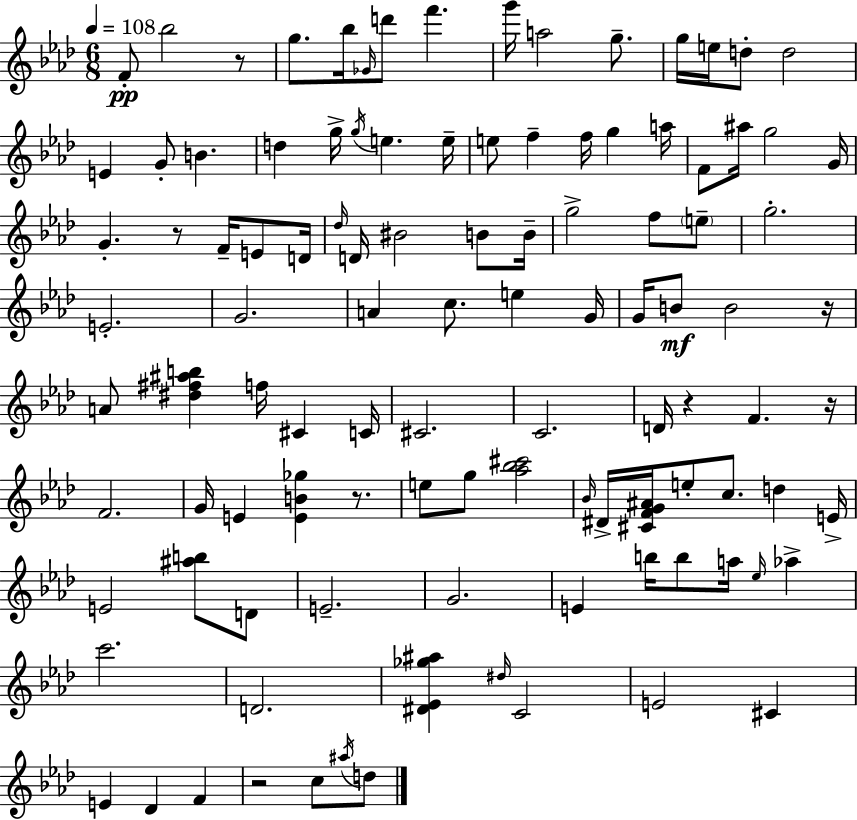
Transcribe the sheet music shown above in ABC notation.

X:1
T:
M:6/8
L:1/8
Q:1/4=108
K:Fm
!pp!.F b4 z | g3/2 b/2 {_G/2} =d' f'3 | g'/2 =a4 !tenuto!g3/2 | g/2 =e/2 .=d =d4 |
=E2 .G =B3 | =d2 !accent!g/2 {/g/2} =e3 !tenuto!=e/2 | =e !tenuto!f2 f/2 g2 =a/2 | F ^a/2 g4 G/2 |
.G3 z !tenuto!F/2 =E =D/2 | {d/2} =D/2 ^B4 =B !tenuto!=B/2 | !accent!g4 f !tenuto!=e | .g6 |
.=E6 | G6 | =A2 c3/2 =e2 G/2 | G/2 !mf!=B =B4 z/2 |
=A [^d^f^a=b]2 =f/2 ^C2 =C/2 | ^C6 | C6 | =D/2 z2 F3 z/2 |
F6 | G/2 =E2 [=E=B_g]2 z3/2 | =e g [ab^c']4 | {B/2} !accent!^D/2 [^CFG^A]/2 .=e =c3/2 =d2 !accent!=E/2 |
=E4 [^a=b] =D | !tenuto!=E6 | G6 | =E2 =b/2 =b =a/2 {_e/2} !accent!_a2 |
c'6 | =D6 | [^DE_g^a]2 {^d/2} C4 | =E4 ^C2 |
=E2 D2 F2 | z4 c {/^a/2} =d |]